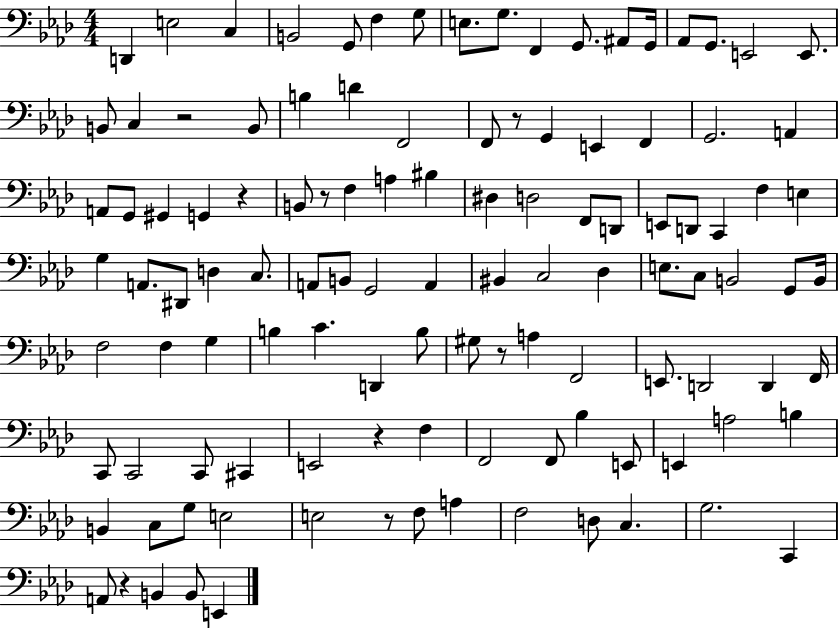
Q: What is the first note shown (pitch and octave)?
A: D2